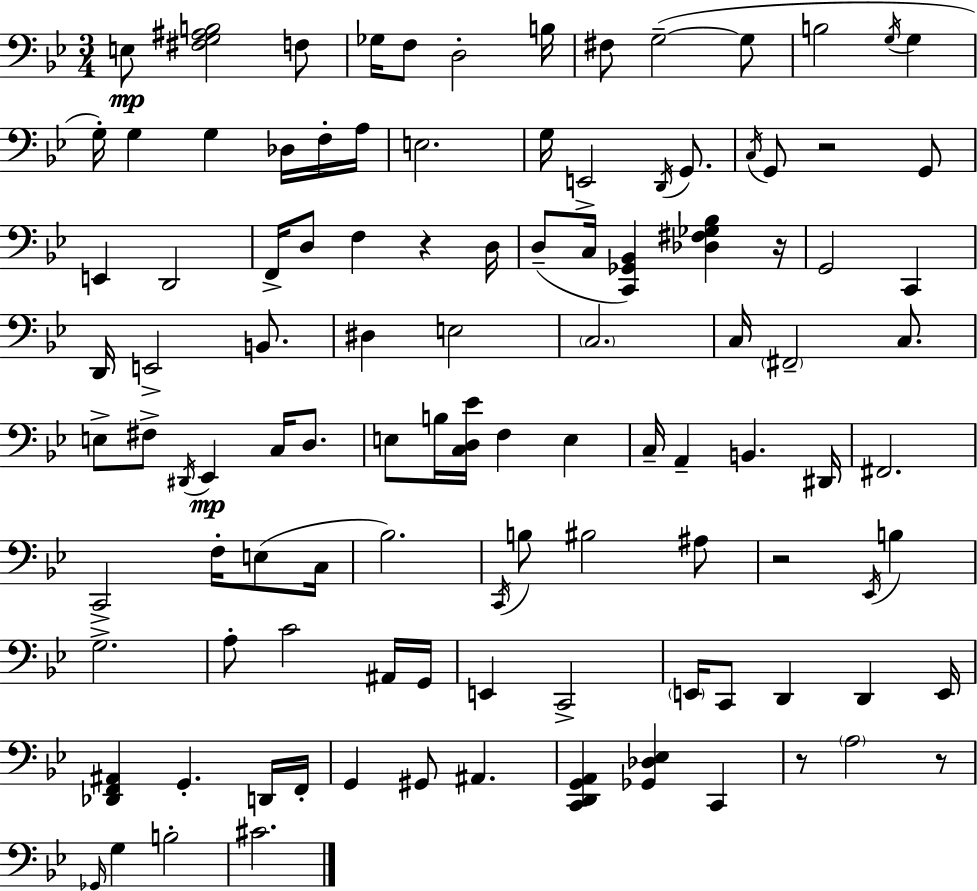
{
  \clef bass
  \numericTimeSignature
  \time 3/4
  \key g \minor
  e8\mp <fis g ais b>2 f8 | ges16 f8 d2-. b16 | fis8 g2--~( g8 | b2 \acciaccatura { g16 } g4 | \break g16-.) g4 g4 des16 f16-. a16 | e2. | g16 e,2-> \acciaccatura { d,16 } g,8. | \acciaccatura { c16 } g,8 r2 g,8 | \break e,4 d,2 | f,16-> d8 f4 r4 d16 | d8--( c16 <c, ges, bes,>4) <des fis ges bes>4 r16 | g,2 c,4 | \break d,16 e,2-> b,8. | dis4 e2 | \parenthesize c2. | c16 \parenthesize fis,2-- c8. | \break e8-> fis8-> \acciaccatura { dis,16 } ees,4\mp c16 d8. | e8 b16 <c d ees'>16 f4 e4 | c16-- a,4-- b,4. dis,16 | fis,2. | \break c,2-> f16-. e8( c16 | bes2.) | \acciaccatura { c,16 } b8 bis2 ais8 | r2 \acciaccatura { ees,16 } b4 | \break g2.-> | a8-. c'2 ais,16 g,16 | e,4 c,2-> | \parenthesize e,16 c,8 d,4 d,4 e,16 | \break <des, f, ais,>4 g,4.-. d,16 f,16-. | g,4 gis,8 ais,4. | <c, d, g, a,>4 <ges, des ees>4 c,4 | r8 \parenthesize a2 r8 | \break \grace { ges,16 } g4 b2-. | cis'2. | \bar "|."
}